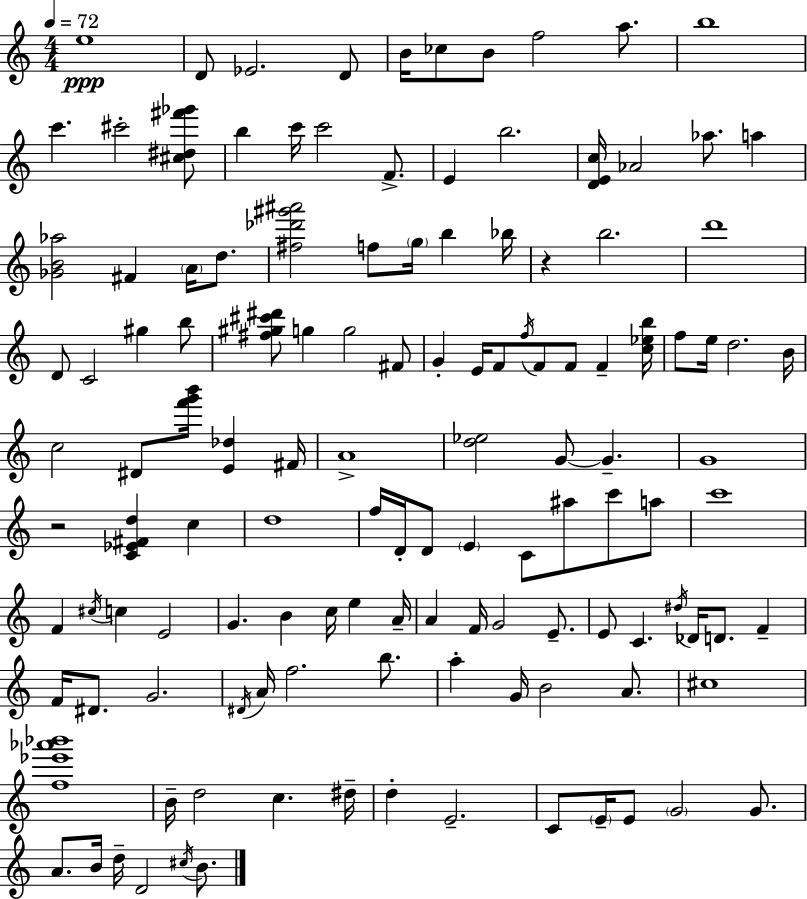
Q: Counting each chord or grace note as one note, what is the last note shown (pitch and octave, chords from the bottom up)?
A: B4